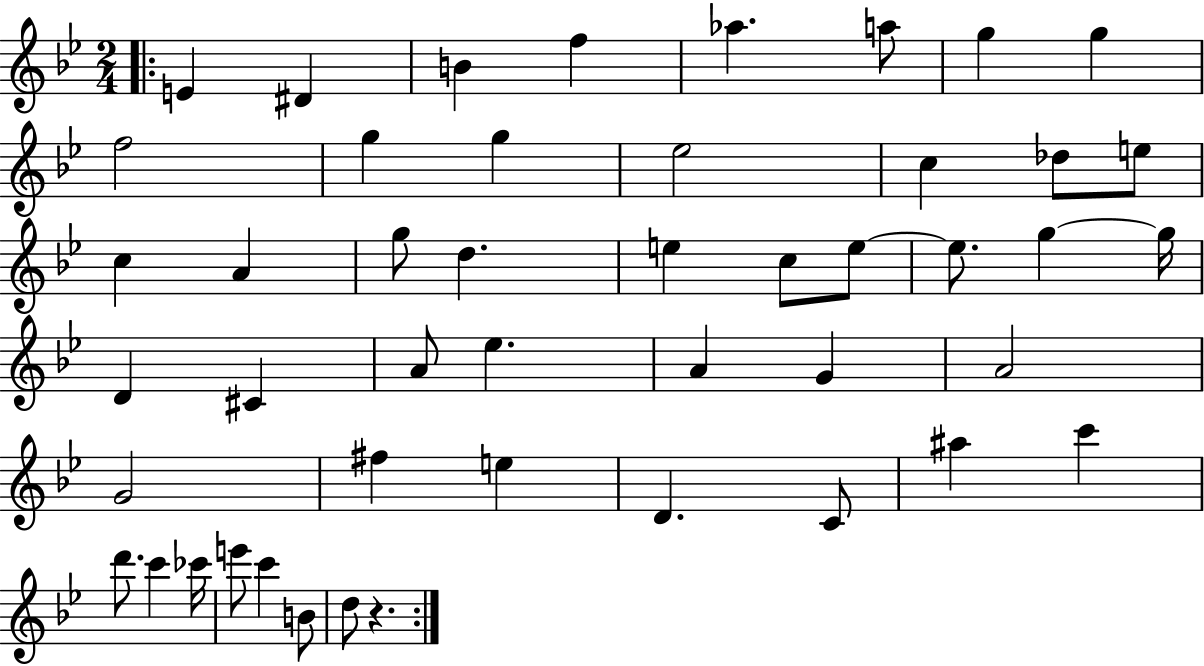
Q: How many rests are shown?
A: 1